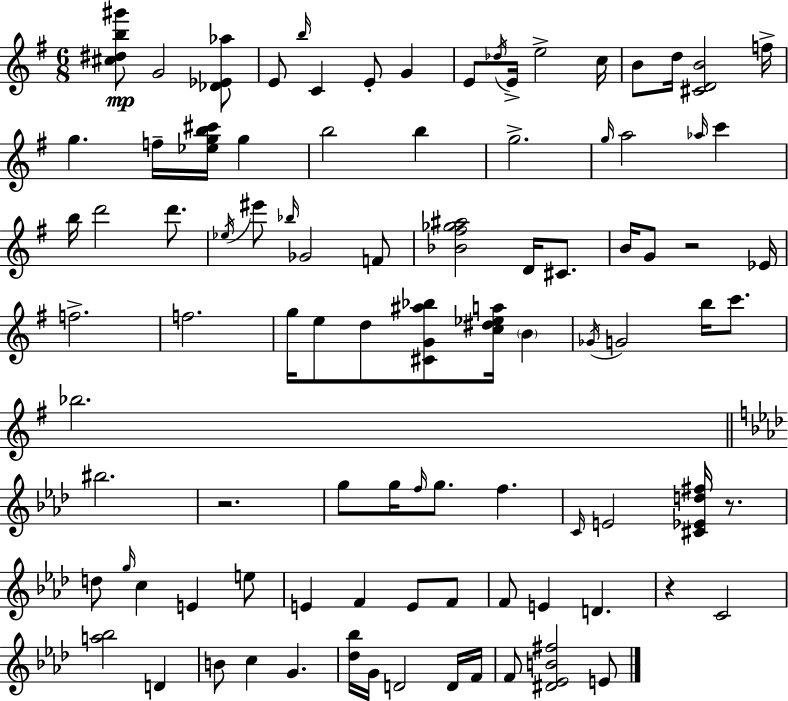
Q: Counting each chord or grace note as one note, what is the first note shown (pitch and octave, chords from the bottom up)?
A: [C#5,D#5,B5,G#6]